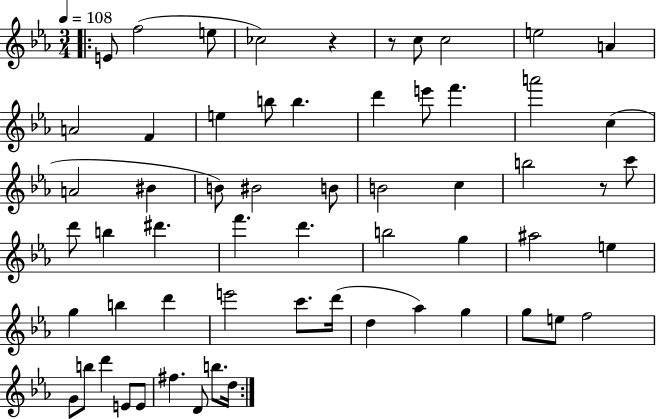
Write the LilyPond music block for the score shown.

{
  \clef treble
  \numericTimeSignature
  \time 3/4
  \key ees \major
  \tempo 4 = 108
  \repeat volta 2 { \bar ".|:" e'8 f''2( e''8 | ces''2) r4 | r8 c''8 c''2 | e''2 a'4 | \break a'2 f'4 | e''4 b''8 b''4. | d'''4 e'''8 f'''4. | a'''2 c''4( | \break a'2 bis'4 | b'8) bis'2 b'8 | b'2 c''4 | b''2 r8 c'''8 | \break d'''8 b''4 dis'''4. | f'''4. d'''4. | b''2 g''4 | ais''2 e''4 | \break g''4 b''4 d'''4 | e'''2 c'''8. d'''16( | d''4 aes''4) g''4 | g''8 e''8 f''2 | \break g'8 b''8 d'''4 e'8 e'8 | fis''4. d'8 b''8. d''16 | }
}